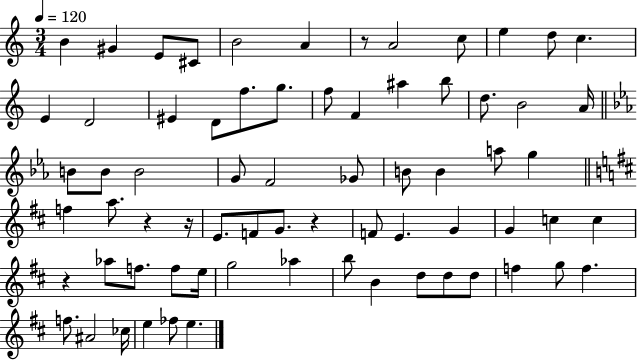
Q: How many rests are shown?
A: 5